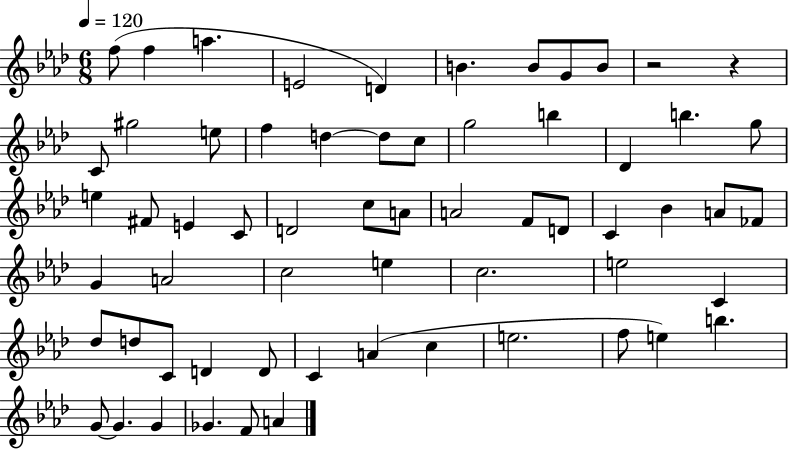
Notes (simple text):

F5/e F5/q A5/q. E4/h D4/q B4/q. B4/e G4/e B4/e R/h R/q C4/e G#5/h E5/e F5/q D5/q D5/e C5/e G5/h B5/q Db4/q B5/q. G5/e E5/q F#4/e E4/q C4/e D4/h C5/e A4/e A4/h F4/e D4/e C4/q Bb4/q A4/e Fb4/e G4/q A4/h C5/h E5/q C5/h. E5/h C4/q Db5/e D5/e C4/e D4/q D4/e C4/q A4/q C5/q E5/h. F5/e E5/q B5/q. G4/e G4/q. G4/q Gb4/q. F4/e A4/q